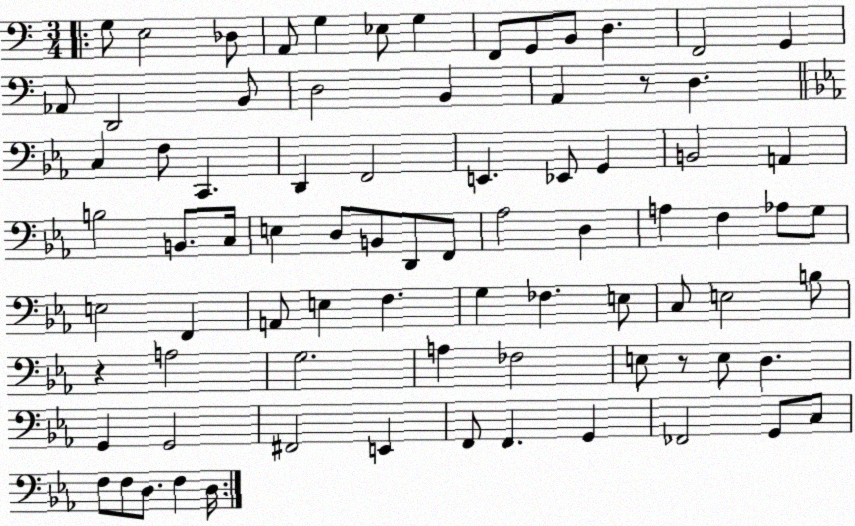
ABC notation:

X:1
T:
M:3/4
L:1/8
K:C clef=bass
|: G, E,4 _D, | A,, G,2 _E, G,2 | F,, G,, B,, D,3 | F,,4 G,,2 |
_A,, D,,4 B,, | D,4 B,,2 | A,,2 z D,3 ||
K:Cm clef=bass
C,2 F, C,,3 | D,,2 F,,4 | =E,,3 _E,, G,,2 | =B,,4 =A,,2 |
=B,4 =B,,3/2 C,/2 | =E,2 D, =B,, D,, F,, | A,4 D,2 | =A,2 F,2 _A, G, |
=E,4 F,,2 | =A,, =E,2 F,3 | G,2 _F,3 =E, | C, =E,4 =B, |
z2 =A,4 | G,6 | =A,2 _F,4 | =E, z =E, D,3 |
G,,2 G,,4 | ^F,,4 =E,,2 | F,, F,,3 G,,2 | _F,,4 G,, C, |
F, F, D,3/2 F,2 D,/2 :|